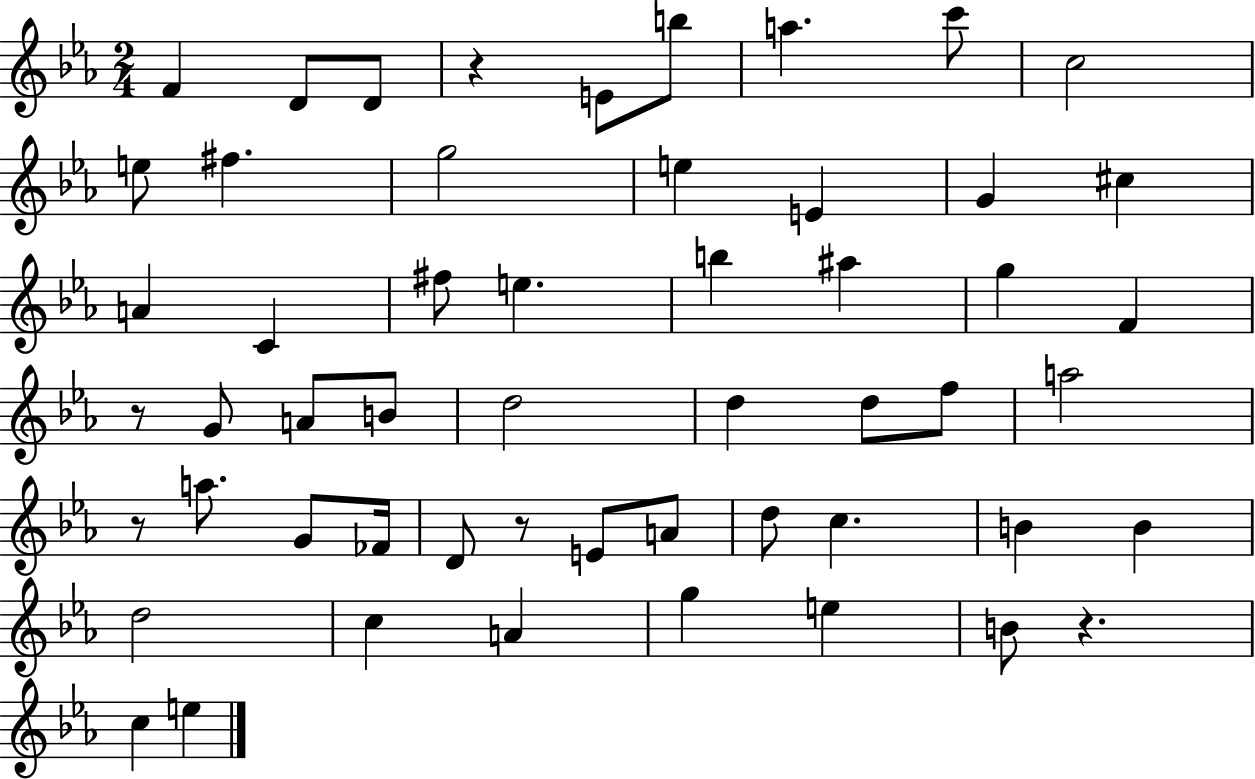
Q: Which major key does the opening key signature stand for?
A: Eb major